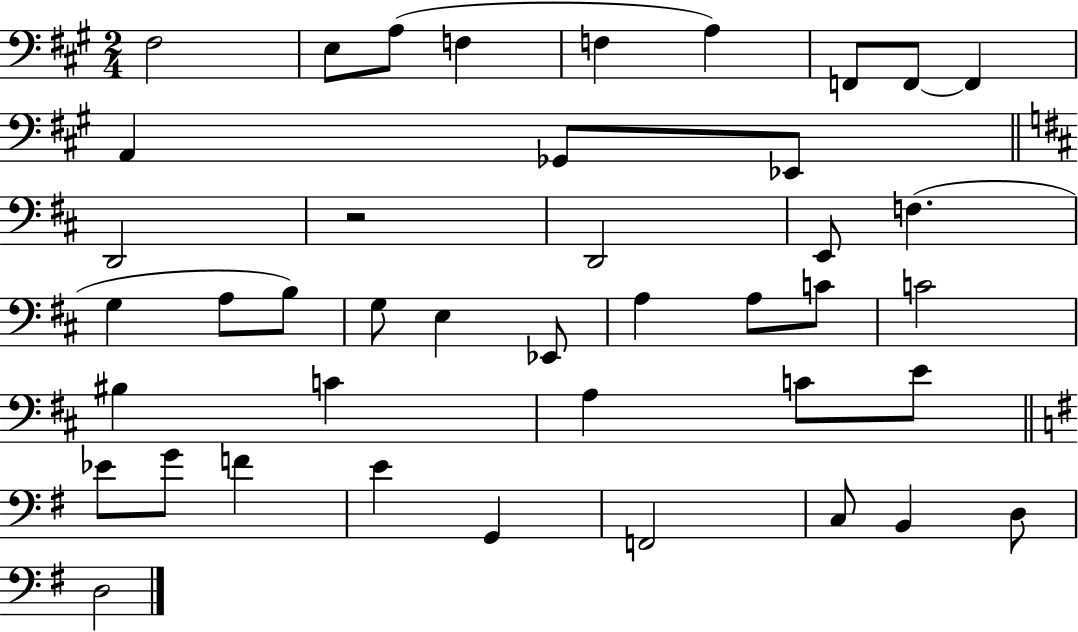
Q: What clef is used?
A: bass